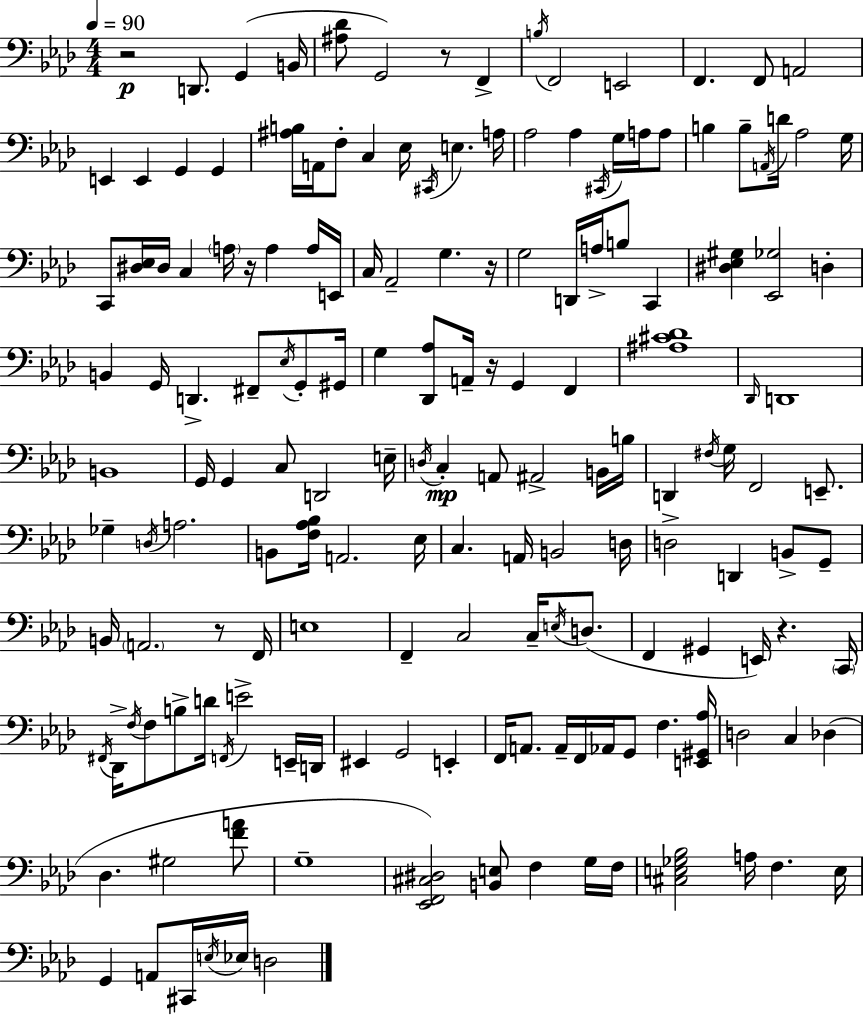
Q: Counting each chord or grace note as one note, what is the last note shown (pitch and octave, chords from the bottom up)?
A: D3